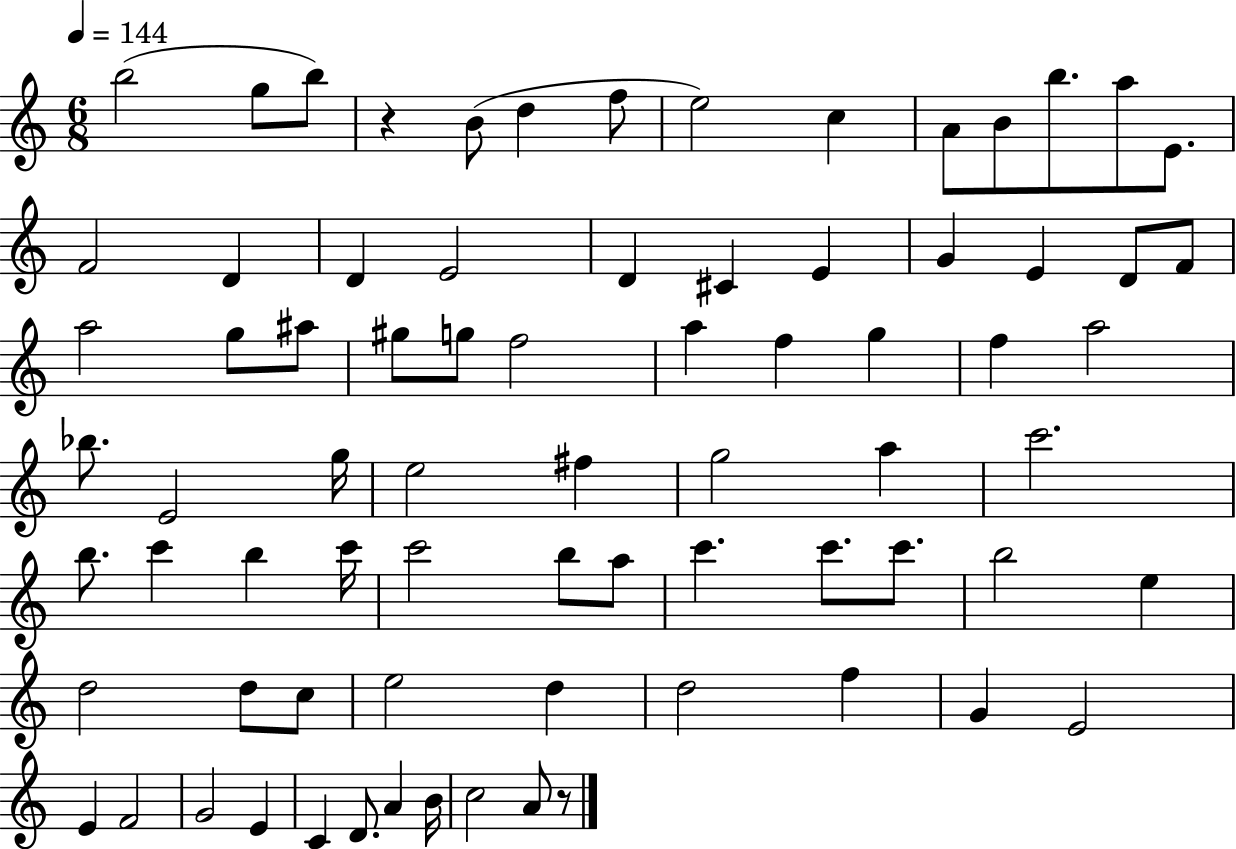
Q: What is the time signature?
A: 6/8